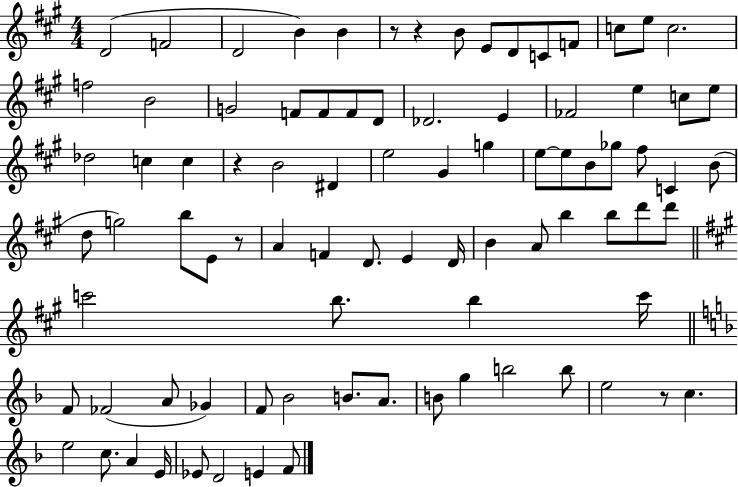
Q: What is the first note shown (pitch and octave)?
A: D4